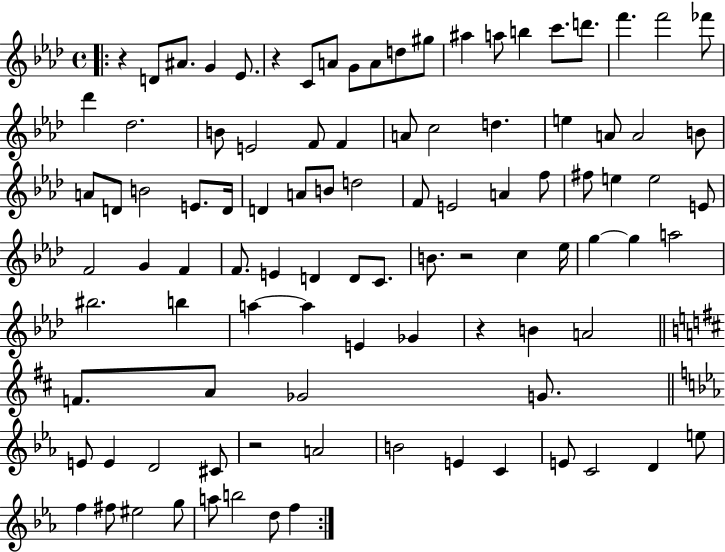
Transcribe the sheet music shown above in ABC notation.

X:1
T:
M:C
L:1/8
K:Ab
|: z2 =D ^A3/2 G2 E3/2 | z2 C =A G =A =d ^g | ^a2 =a =b2 c'3/2 =d'3/2 | f'3 f'4 _f' |
d'2 d6 | =B =E4 F F2 | =A c4 =d3 | =e2 =A =A4 =B |
=A =D =B4 =E3/2 =D/2 | =D2 =A =B =d4 | F =E4 =A2 f | ^f =e2 =e4 =E |
F4 G2 F2 | F3/2 =E2 =D2 =D C3/2 | =B3/2 z4 c2 e/2 | g2- g2 =a4 |
^b6 =b2 | =a2- =a2 =E2 _G2 | z2 =B2 =A4 ||
K:Bm
=F3/2 A _G4 =G3/2 ||
K:Eb
=E =E2 D4 ^C | z4 =A4 | =B4 =E2 C2 | =E C4 D2 =e |
f2 ^f ^e4 g | =a =b4 d f2 :|